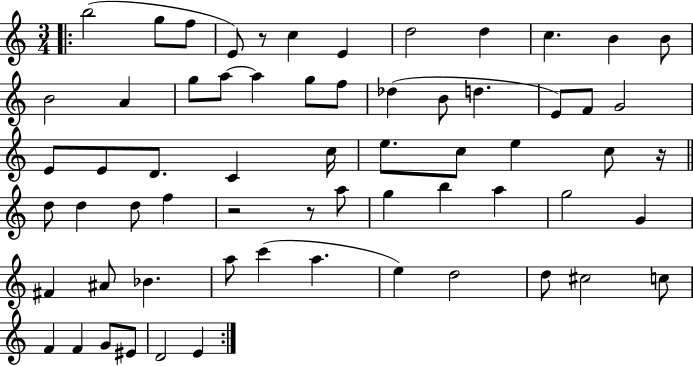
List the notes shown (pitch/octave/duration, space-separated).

B5/h G5/e F5/e E4/e R/e C5/q E4/q D5/h D5/q C5/q. B4/q B4/e B4/h A4/q G5/e A5/e A5/q G5/e F5/e Db5/q B4/e D5/q. E4/e F4/e G4/h E4/e E4/e D4/e. C4/q C5/s E5/e. C5/e E5/q C5/e R/s D5/e D5/q D5/e F5/q R/h R/e A5/e G5/q B5/q A5/q G5/h G4/q F#4/q A#4/e Bb4/q. A5/e C6/q A5/q. E5/q D5/h D5/e C#5/h C5/e F4/q F4/q G4/e E#4/e D4/h E4/q